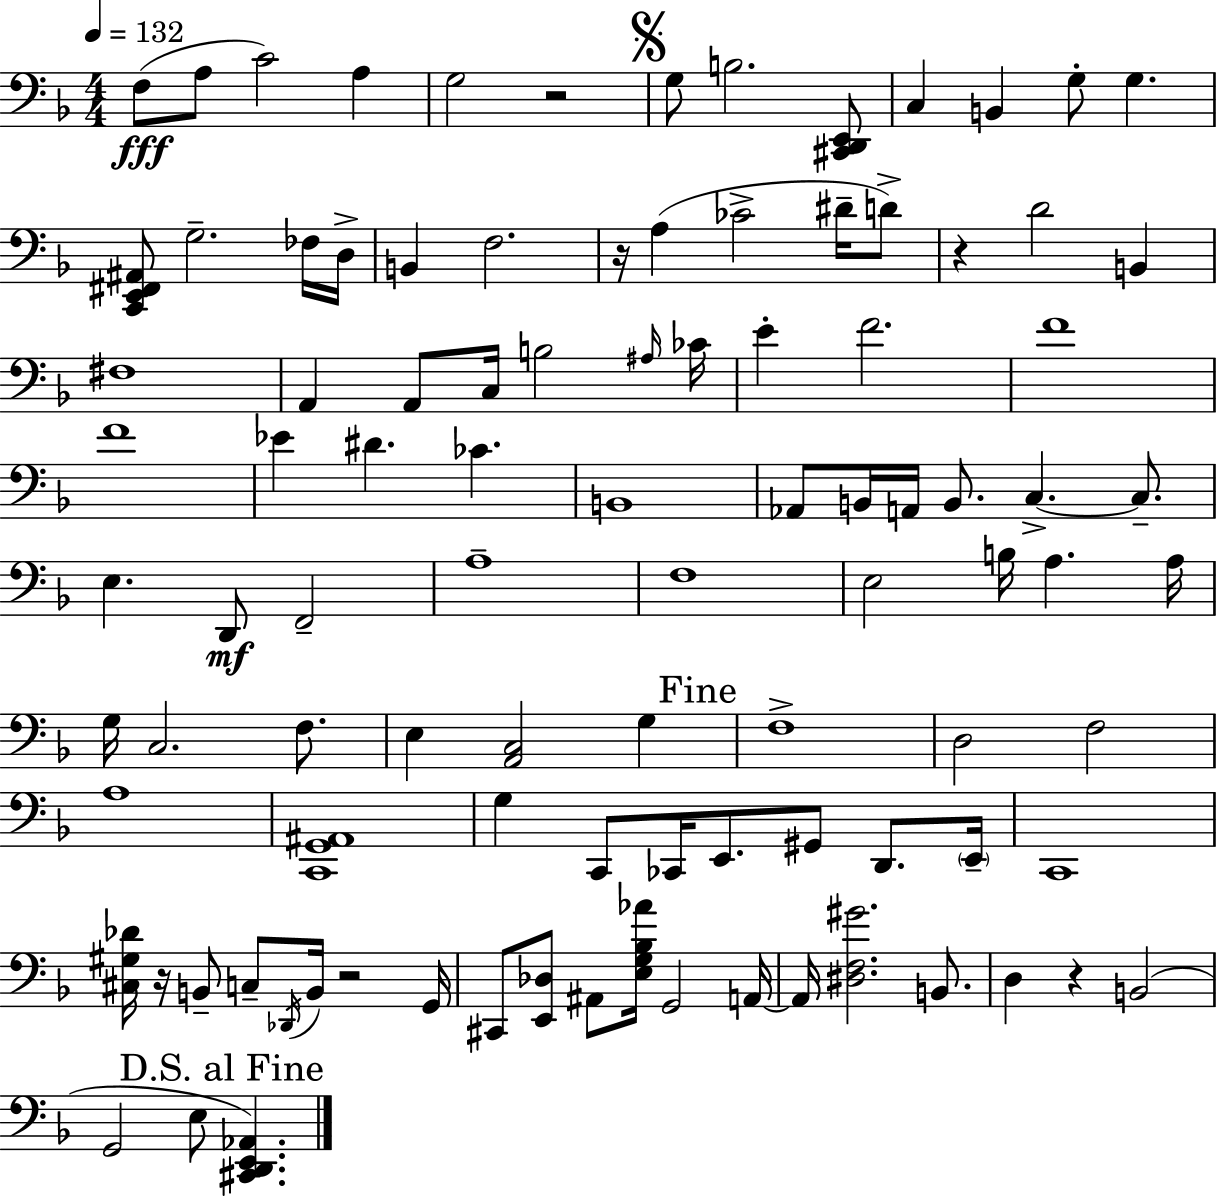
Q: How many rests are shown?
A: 6